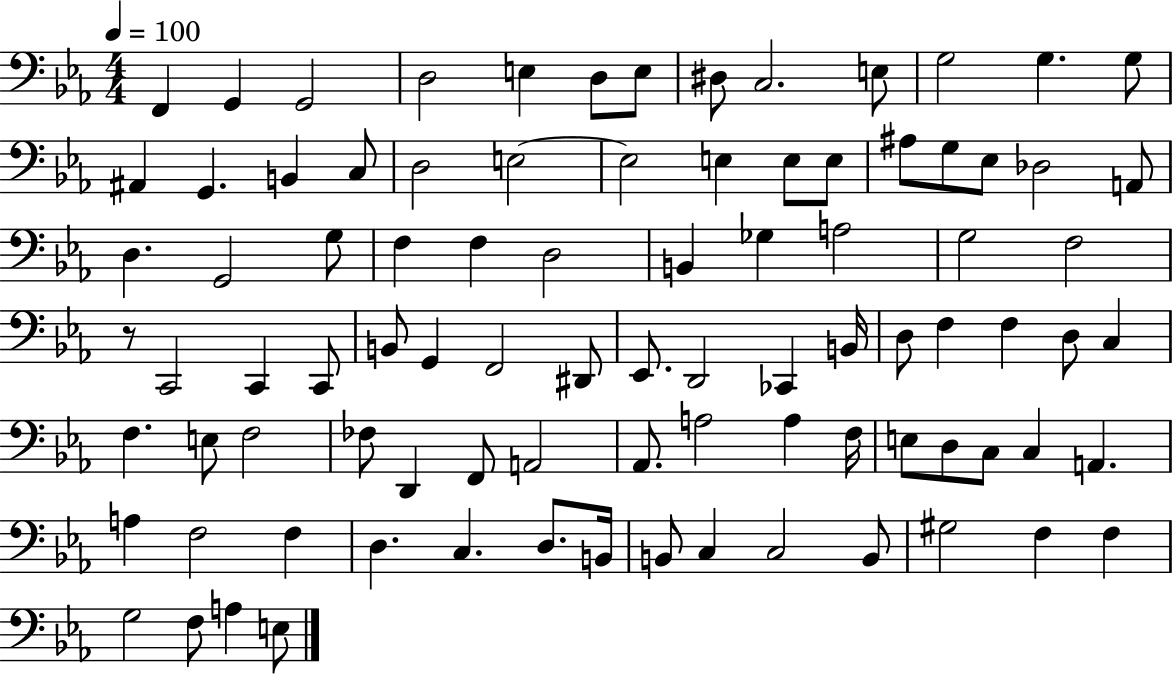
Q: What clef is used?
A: bass